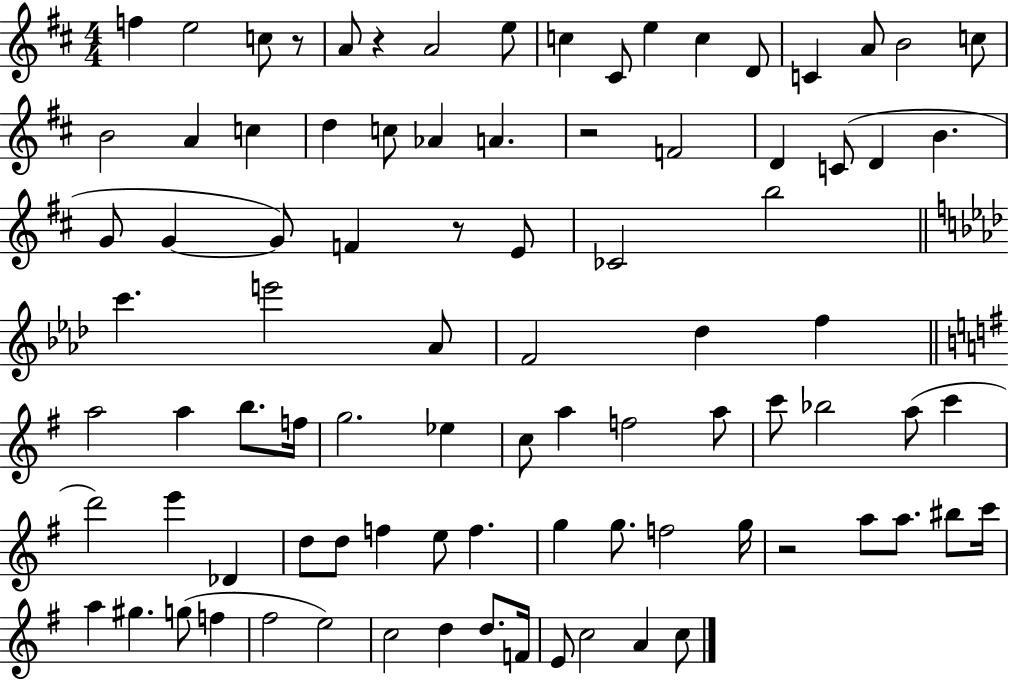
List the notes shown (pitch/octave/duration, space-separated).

F5/q E5/h C5/e R/e A4/e R/q A4/h E5/e C5/q C#4/e E5/q C5/q D4/e C4/q A4/e B4/h C5/e B4/h A4/q C5/q D5/q C5/e Ab4/q A4/q. R/h F4/h D4/q C4/e D4/q B4/q. G4/e G4/q G4/e F4/q R/e E4/e Cb4/h B5/h C6/q. E6/h Ab4/e F4/h Db5/q F5/q A5/h A5/q B5/e. F5/s G5/h. Eb5/q C5/e A5/q F5/h A5/e C6/e Bb5/h A5/e C6/q D6/h E6/q Db4/q D5/e D5/e F5/q E5/e F5/q. G5/q G5/e. F5/h G5/s R/h A5/e A5/e. B#5/e C6/s A5/q G#5/q. G5/e F5/q F#5/h E5/h C5/h D5/q D5/e. F4/s E4/e C5/h A4/q C5/e